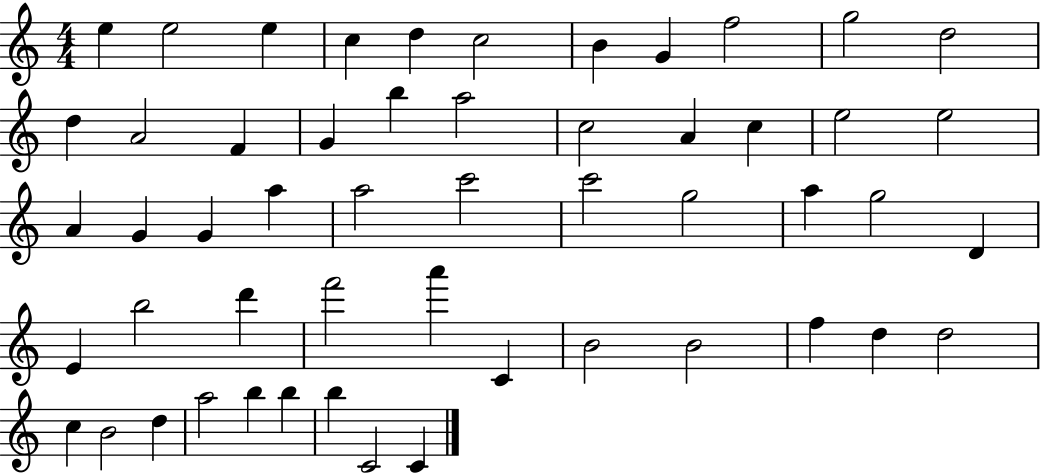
X:1
T:
M:4/4
L:1/8
K:C
e2 e4 e2 | c2 d2 c4 | B2 G2 f4 | g4 d4 |
d2 A4 F2 | G2 b2 a4 | c4 A2 c2 | e4 e4 |
A2 G2 G2 a2 | a4 c'4 | c'4 g4 | a2 g4 D2 |
E2 b4 d'2 | f'4 a'2 C2 | B4 B4 | f2 d2 d4 |
c2 B4 d2 | a4 b2 b2 | b2 C4 C2 |]